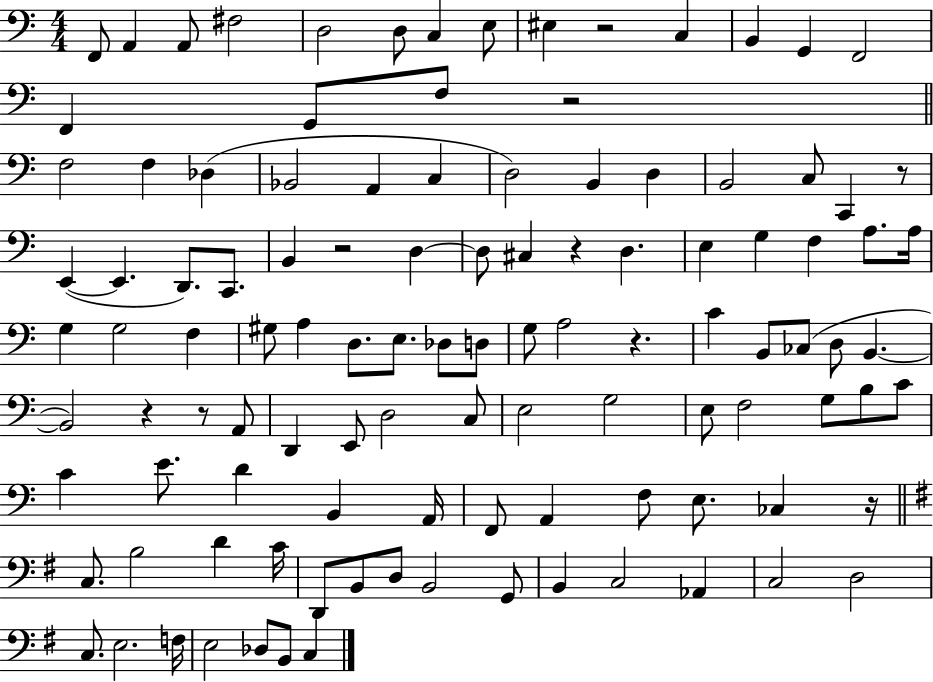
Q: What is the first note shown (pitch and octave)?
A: F2